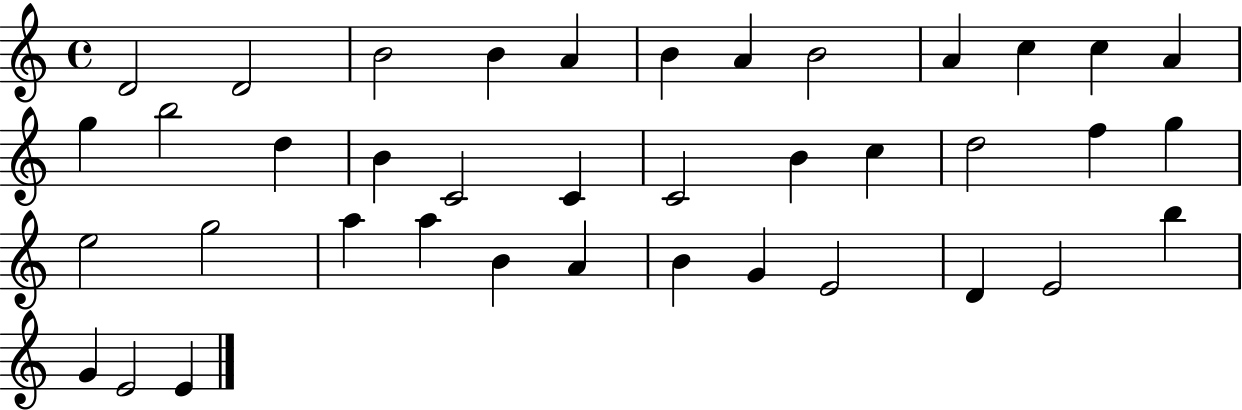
{
  \clef treble
  \time 4/4
  \defaultTimeSignature
  \key c \major
  d'2 d'2 | b'2 b'4 a'4 | b'4 a'4 b'2 | a'4 c''4 c''4 a'4 | \break g''4 b''2 d''4 | b'4 c'2 c'4 | c'2 b'4 c''4 | d''2 f''4 g''4 | \break e''2 g''2 | a''4 a''4 b'4 a'4 | b'4 g'4 e'2 | d'4 e'2 b''4 | \break g'4 e'2 e'4 | \bar "|."
}